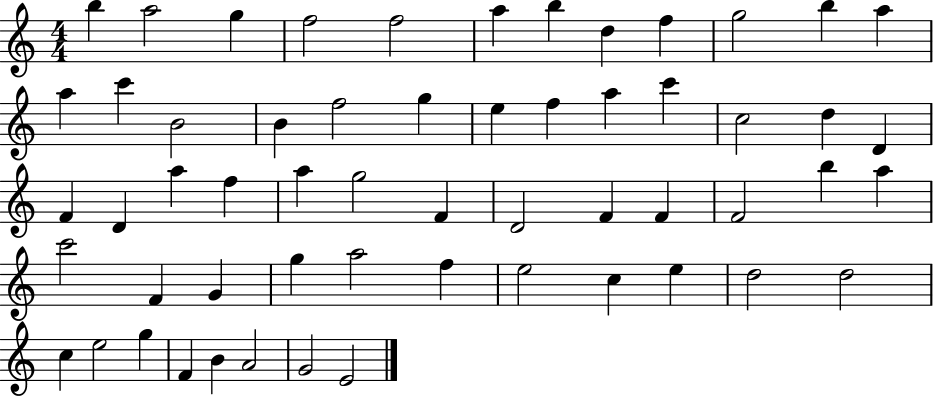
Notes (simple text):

B5/q A5/h G5/q F5/h F5/h A5/q B5/q D5/q F5/q G5/h B5/q A5/q A5/q C6/q B4/h B4/q F5/h G5/q E5/q F5/q A5/q C6/q C5/h D5/q D4/q F4/q D4/q A5/q F5/q A5/q G5/h F4/q D4/h F4/q F4/q F4/h B5/q A5/q C6/h F4/q G4/q G5/q A5/h F5/q E5/h C5/q E5/q D5/h D5/h C5/q E5/h G5/q F4/q B4/q A4/h G4/h E4/h